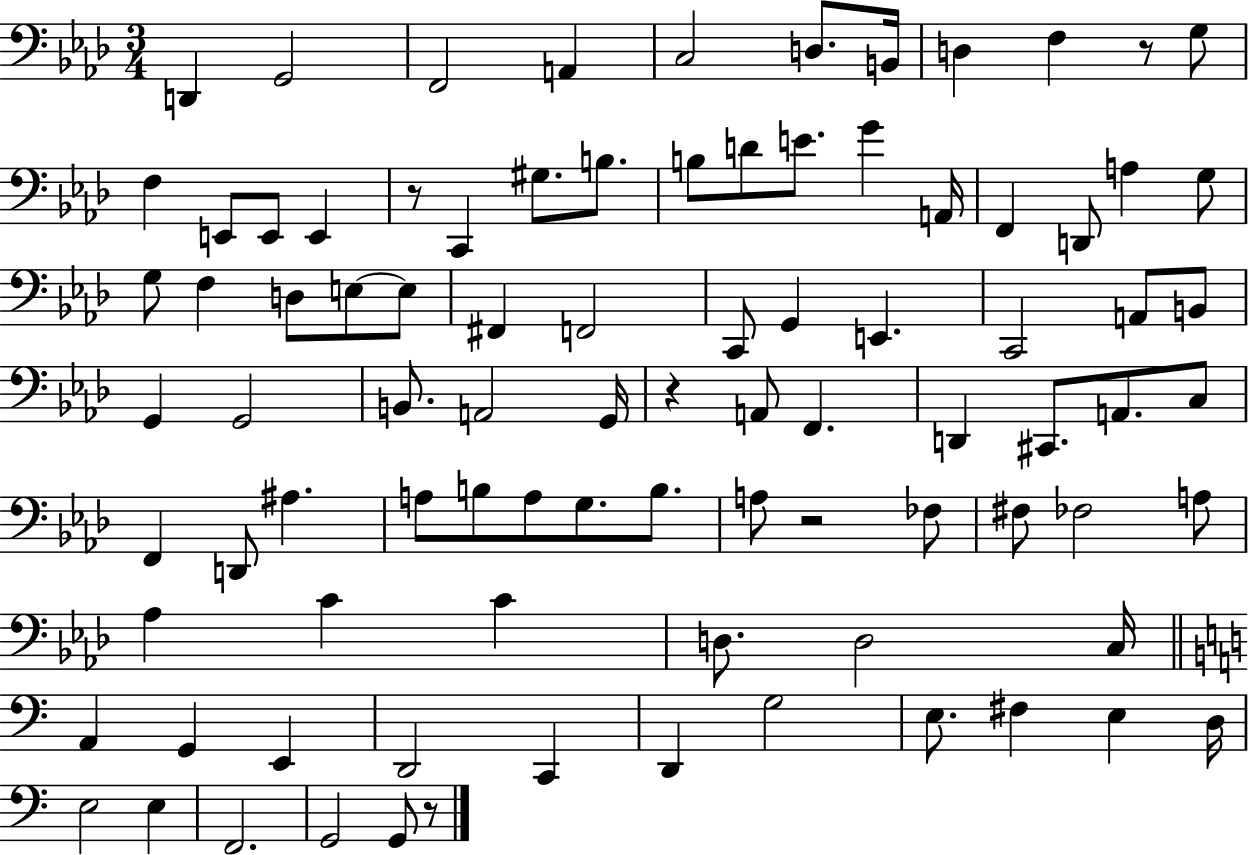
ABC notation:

X:1
T:
M:3/4
L:1/8
K:Ab clef=bass
=D,,2 G,,4 | F,,4 =A,,2 | C,4 =D,3/2 =B,,/2 | =D,2 F,2 z G, |
F,2 =E,, =E,, =E,,2 | z C,,2 ^G,3/2 =B,3/2 | =B, =D =E3/2 G2 =A,,/2 | F,,2 =D,, =A,2 G, |
G, F,2 =D, =E,- =E, | ^F,,2 =F,,4 | C,, G,,2 =E,,3 | C,,4 =A,, =B,, |
G,,2 G,,4 | =B,,3/2 =A,,4 G,,/2 | z2 =A,, F,,3 | =D,,2 ^C,,3/2 =A,,3/2 =C, |
F,,2 =D,, ^A,3 | =A, =B, =A, G,3/2 =B,3/2 | =A, z4 _F, | ^F, _F,4 =A, |
A,2 C2 C2 | =D,3/2 =D,4 C,/2 ||
K:Am clef=bass
A,,2 G,,2 E,,2 | D,,4 C,,2 | D,,2 G,4 | E,3/2 ^F,2 E,2 D,/2 |
E,4 E,2 | F,,6 | G,,4 G,, z |]